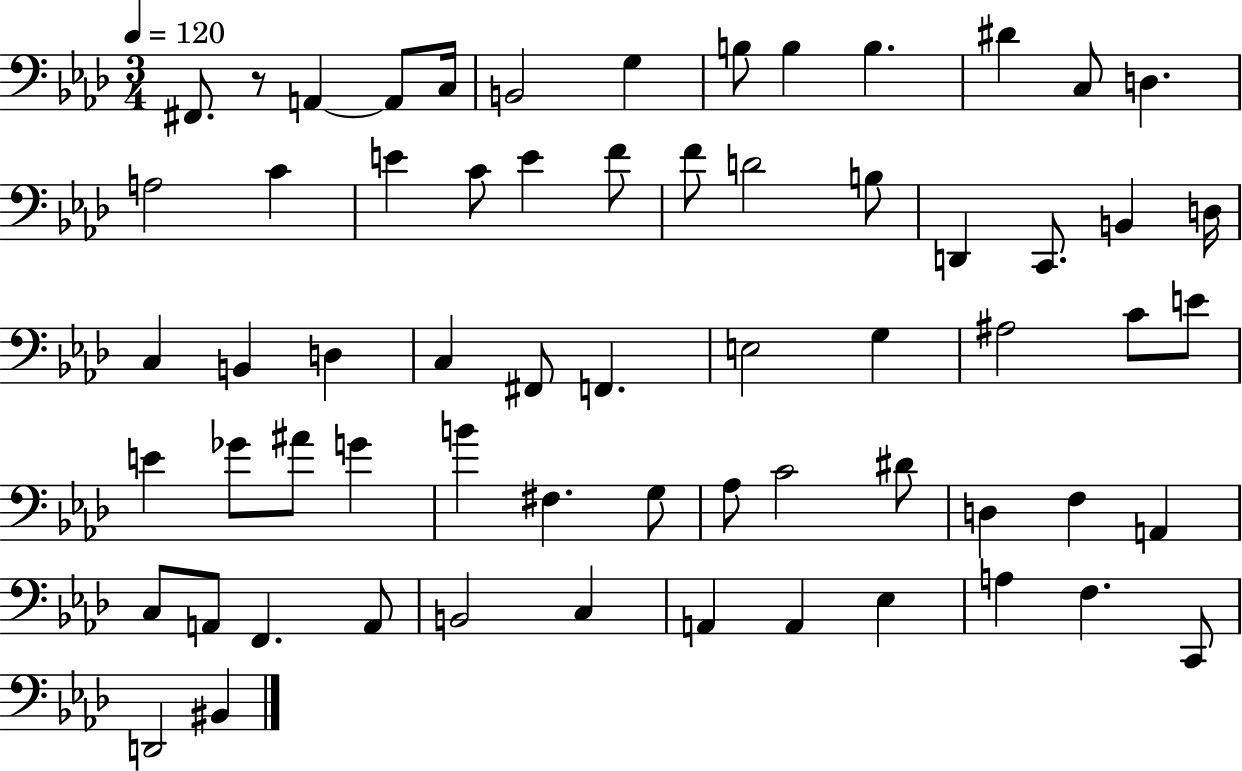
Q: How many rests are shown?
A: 1